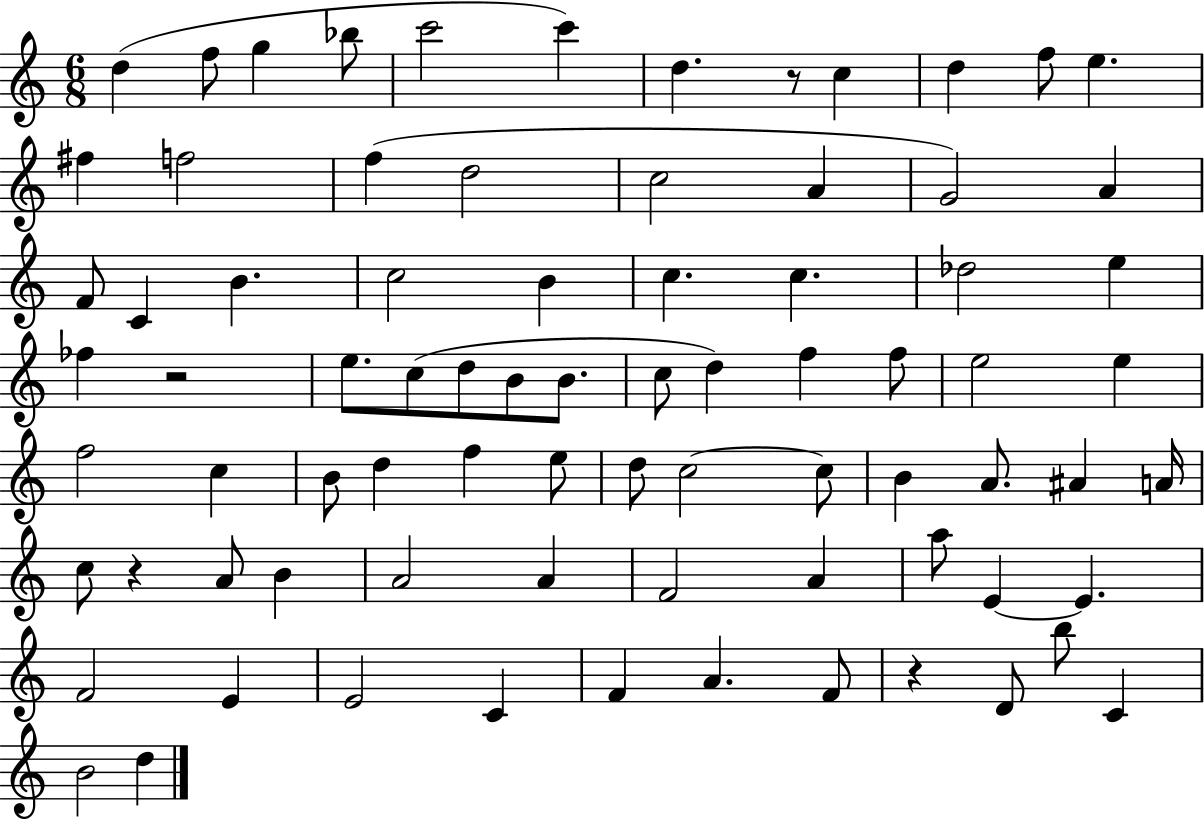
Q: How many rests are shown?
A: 4